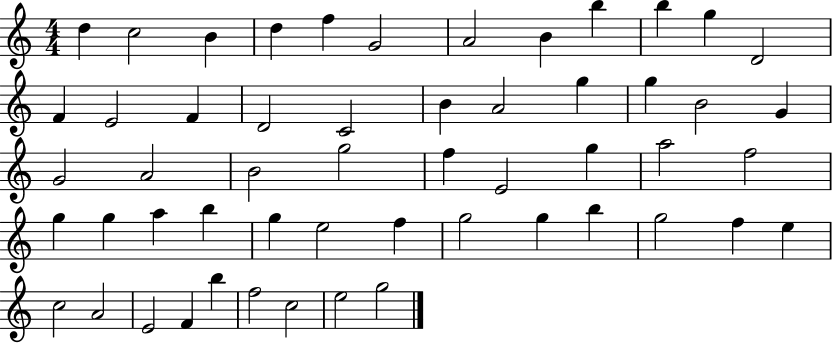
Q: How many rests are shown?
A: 0